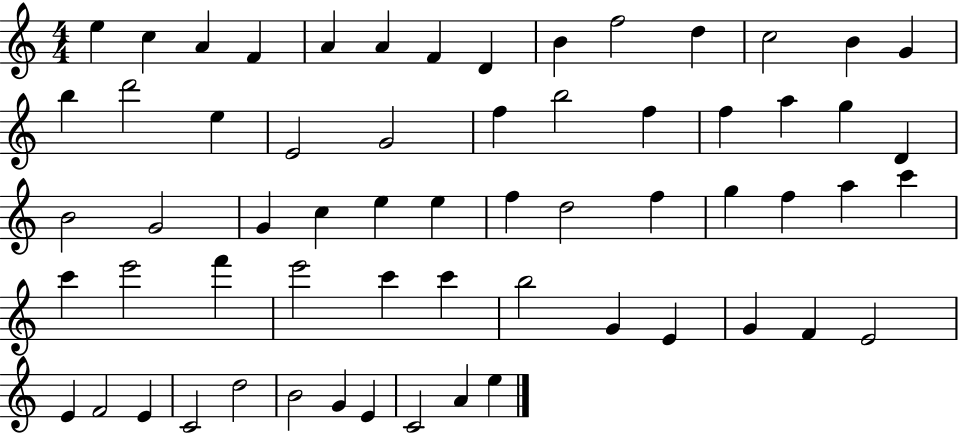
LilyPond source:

{
  \clef treble
  \numericTimeSignature
  \time 4/4
  \key c \major
  e''4 c''4 a'4 f'4 | a'4 a'4 f'4 d'4 | b'4 f''2 d''4 | c''2 b'4 g'4 | \break b''4 d'''2 e''4 | e'2 g'2 | f''4 b''2 f''4 | f''4 a''4 g''4 d'4 | \break b'2 g'2 | g'4 c''4 e''4 e''4 | f''4 d''2 f''4 | g''4 f''4 a''4 c'''4 | \break c'''4 e'''2 f'''4 | e'''2 c'''4 c'''4 | b''2 g'4 e'4 | g'4 f'4 e'2 | \break e'4 f'2 e'4 | c'2 d''2 | b'2 g'4 e'4 | c'2 a'4 e''4 | \break \bar "|."
}